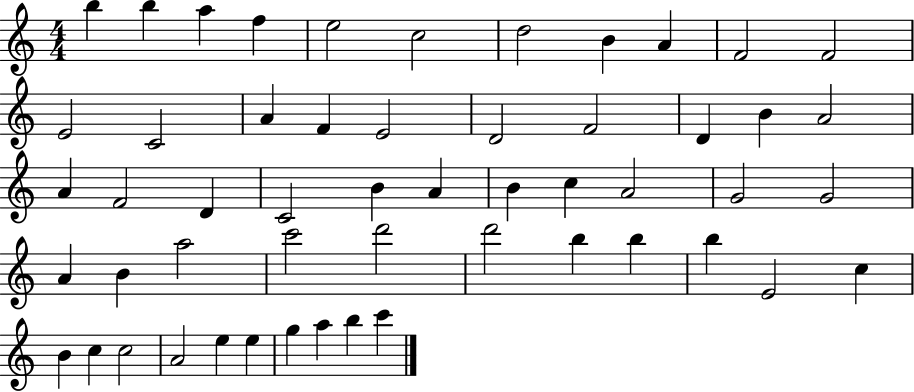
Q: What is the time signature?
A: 4/4